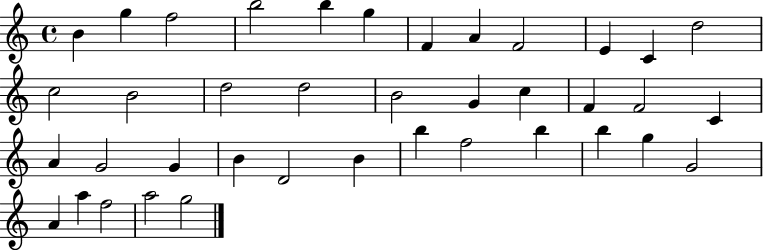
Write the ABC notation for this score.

X:1
T:
M:C
L:1/8
K:C
B2 g2 f4 | b4 b2 g2 | F2 A2 F4 | E2 C2 d4 |
c4 B4 | d4 d4 | B4 G2 c2 | F2 F4 C2 |
A2 G4 G2 | B2 D4 B2 | b2 f4 b2 | b2 g2 G4 |
A2 a2 f4 | a4 g4 |]